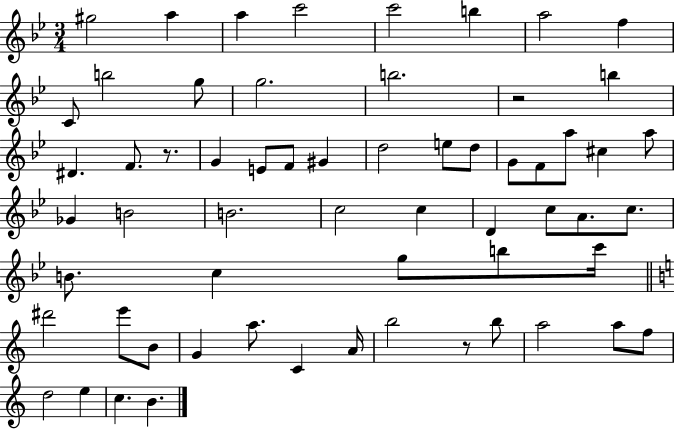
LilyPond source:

{
  \clef treble
  \numericTimeSignature
  \time 3/4
  \key bes \major
  gis''2 a''4 | a''4 c'''2 | c'''2 b''4 | a''2 f''4 | \break c'8 b''2 g''8 | g''2. | b''2. | r2 b''4 | \break dis'4. f'8. r8. | g'4 e'8 f'8 gis'4 | d''2 e''8 d''8 | g'8 f'8 a''8 cis''4 a''8 | \break ges'4 b'2 | b'2. | c''2 c''4 | d'4 c''8 a'8. c''8. | \break b'8. c''4 g''8 b''8 c'''16 | \bar "||" \break \key a \minor dis'''2 e'''8 b'8 | g'4 a''8. c'4 a'16 | b''2 r8 b''8 | a''2 a''8 f''8 | \break d''2 e''4 | c''4. b'4. | \bar "|."
}